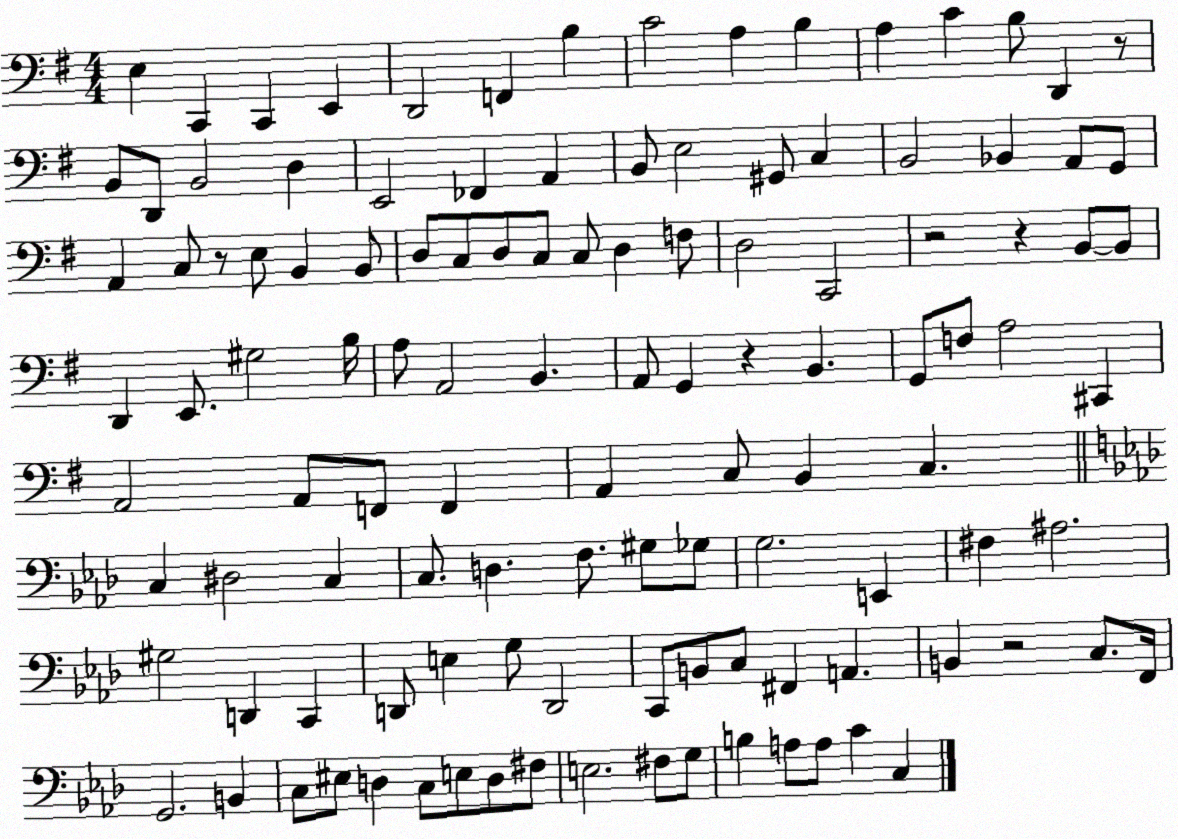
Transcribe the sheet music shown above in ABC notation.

X:1
T:
M:4/4
L:1/8
K:G clef=bass
E,2 C,,2 C,,2 E,,2 | D,,4 =F,,2 B,2 | C4 A,2 B,2 | A,2 C2 B, D,,2 z |
B,, D,, B,,4 D,2 | E,,4 _F,,2 A,,2 | B,, E,4 ^G,, C,2 | B,,4 _B,,2 A,, G,, |
A,,2 C, z E, B,,2 B,, | D, C, D, C, C, D,2 =F, | D,4 C,,4 | z4 z2 B,,- B,, |
D,,2 E,,3/2 ^G,4 B,/2 | A, A,,4 B,,3 | A,, G,,2 z2 B,,3 | G,, =F, A,4 ^C,,2 |
A,,4 A,, =F,, =F,,2 | A,,2 C, B,,2 C,3 ||
K:Ab clef=bass
C,2 ^D,4 C,2 | C,3/2 =D,3 F,3/2 ^G, _G, | G,6 =E,,2 | ^F,2 ^A,6 |
^G,4 =D,,2 C,,2 | =D,, =E,2 G, =D,,4 | C,, =B,, C, ^F,,2 =A,,3 | =B,,2 z4 C,3/2 F,,/2 |
G,,6 =B,,2 | C, ^E, =D,2 C, =E, =D, ^F, | =E,6 ^F, G, | =B,2 =A, =A, C2 C,2 |]